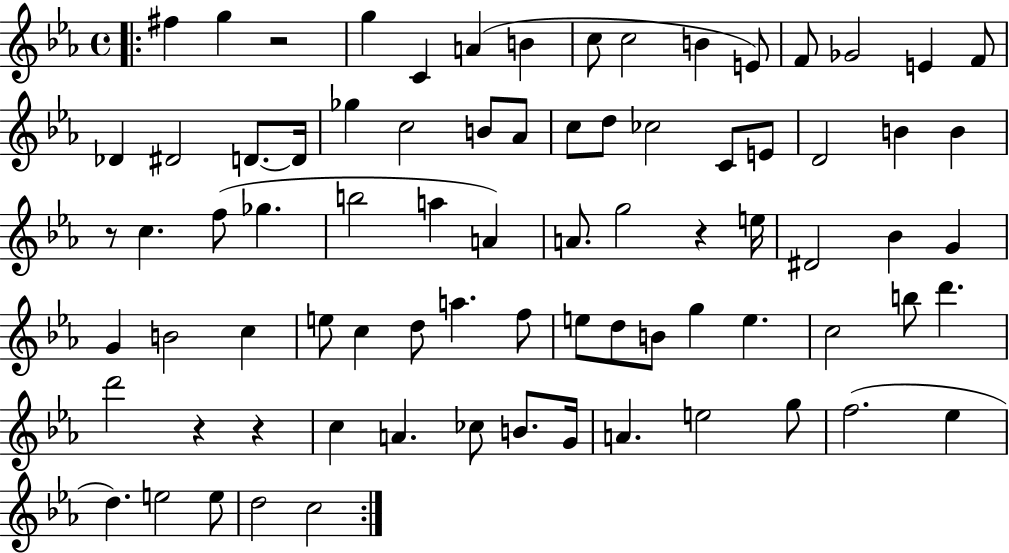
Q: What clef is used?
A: treble